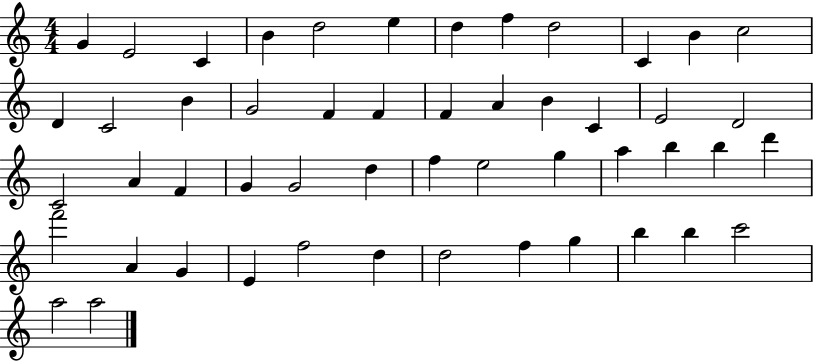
X:1
T:
M:4/4
L:1/8
K:C
G2 E4 C2 | B2 d4 e2 | d2 f2 d4 | C2 B2 c4 |
D2 C4 B2 | G4 F2 F2 | F2 A2 B2 C2 | E4 D4 |
C4 A2 F2 | G2 G4 d2 | f2 e4 g2 | a2 b2 b2 d'2 |
f'4 A2 G2 | E2 f4 d2 | d4 f2 g2 | b2 b2 c'4 |
a4 a4 |]